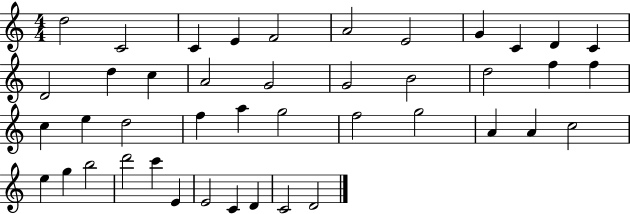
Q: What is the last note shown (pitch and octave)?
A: D4